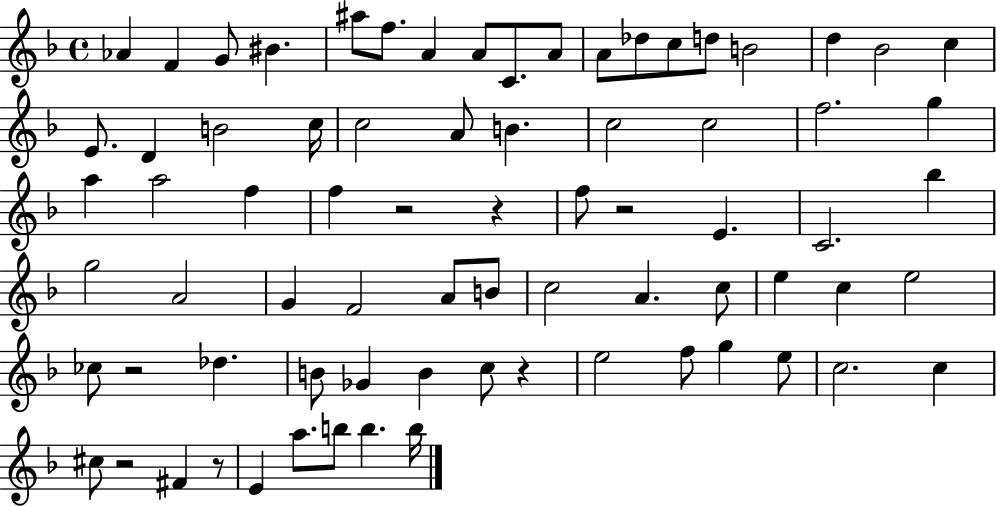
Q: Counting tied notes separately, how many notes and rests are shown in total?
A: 75